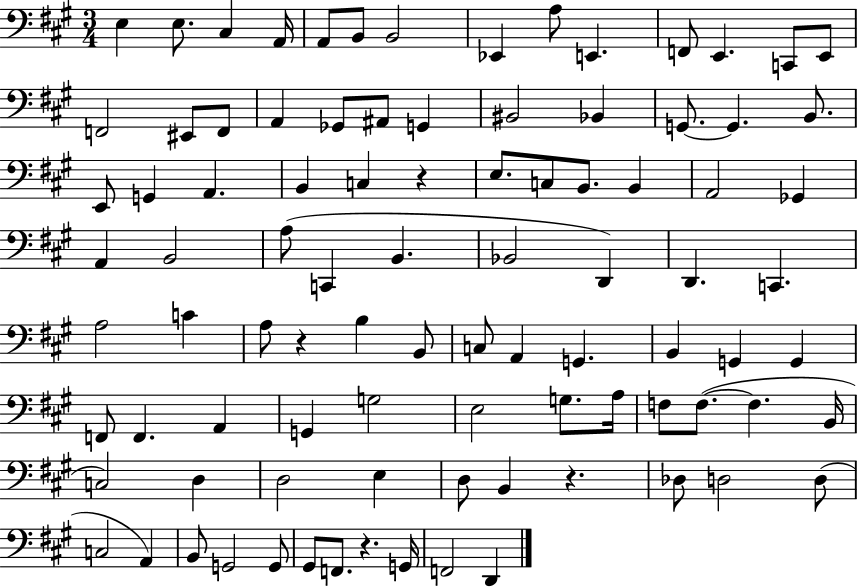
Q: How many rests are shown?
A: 4